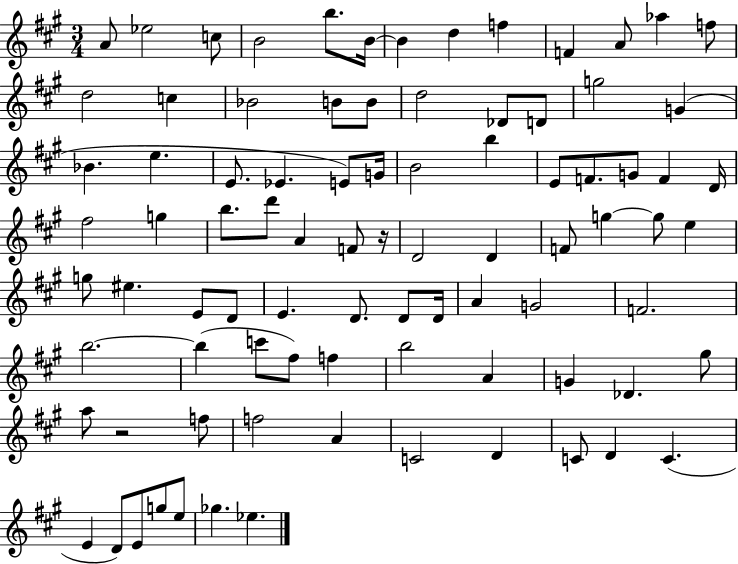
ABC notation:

X:1
T:
M:3/4
L:1/8
K:A
A _e4 =c | B4 b3/2 B/2- | B2 d2 =f2 | =F2 A _a2 =f |
d4 =c2 | _B4 =B =B | d4 _D =D | =g4 (=G2 |
_B3 e3 | E3/2 _E3 =E) =G/2 | B4 b2 | E =F3/2 =G =F2 D/2 |
f4 =g2 | b3/2 d' A2 =F z/2 | D4 D2 | =F =g2- =g e2 |
=g ^e3 =E D | E3 D3/2 D D/2 | A2 =G4 | =F6 |
b6- | (b2 =c' f) =f2 | b4 A2 | =G2 _D3 ^g |
a z4 =f | =f4 A2 | =C4 D2 | =C D2 (=C3 |
E2 D) E =g e | _g3 _e3 |]